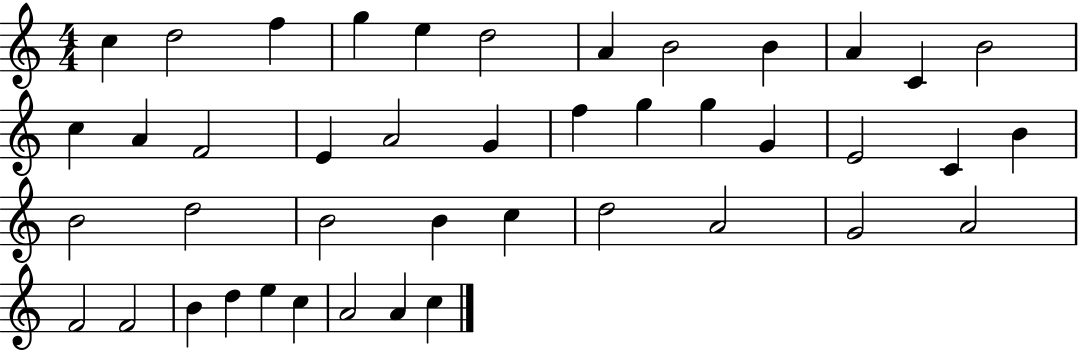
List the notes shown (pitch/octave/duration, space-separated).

C5/q D5/h F5/q G5/q E5/q D5/h A4/q B4/h B4/q A4/q C4/q B4/h C5/q A4/q F4/h E4/q A4/h G4/q F5/q G5/q G5/q G4/q E4/h C4/q B4/q B4/h D5/h B4/h B4/q C5/q D5/h A4/h G4/h A4/h F4/h F4/h B4/q D5/q E5/q C5/q A4/h A4/q C5/q